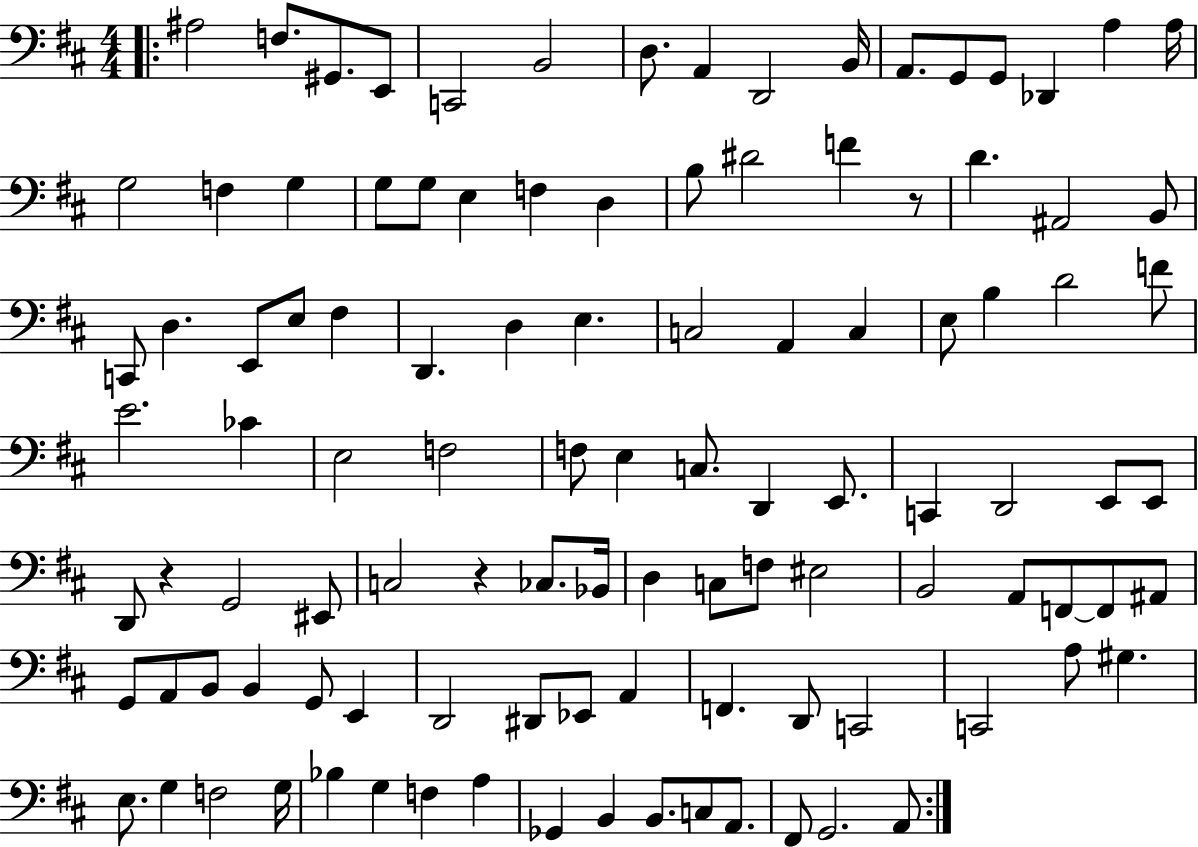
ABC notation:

X:1
T:
M:4/4
L:1/8
K:D clef=bass
|: ^A,4 =F,3/2 ^G,,3/2 E,, | =C,,4 B,,4 | D,3/2 A,,2 D,,4 B,,/2 | A,,3/2 G,, G,, _D,,2 A,2 A,/2 |
G,4 =F,2 G,2 | G, G, E,2 =F,2 D,2 | B, ^D4 =F2 z | D3 ^A,,4 B,, |
=C,, D,3 E,, E, F,2 | D,,3 D,2 E,3 | =C,4 A,,2 =C,2 | E, B,2 D4 =F |
E6 _C2 | E,4 =F,4 | =F, E,2 =C,3/2 D,,2 E,,3/2 | =C,,2 D,,4 E,, E,, |
D,, z2 G,,4 ^E,, | =C,4 z2 _C,3/2 _B,,/2 | D,2 =C, =F, ^E,4 | B,,4 A,, =F,,- =F,, ^A,, |
G,, A,, B,, B,,2 G,, E,,2 | D,,4 ^D,, _E,, A,,2 | =F,,3 D,, =C,,4 | =C,,4 A, ^G,3 |
E,3/2 G,2 =F,4 G,/2 | _B,2 G,2 =F,2 A,2 | _G,,2 B,,2 B,,3/2 =C, A,,3/2 | F,, G,,6 A,, :|